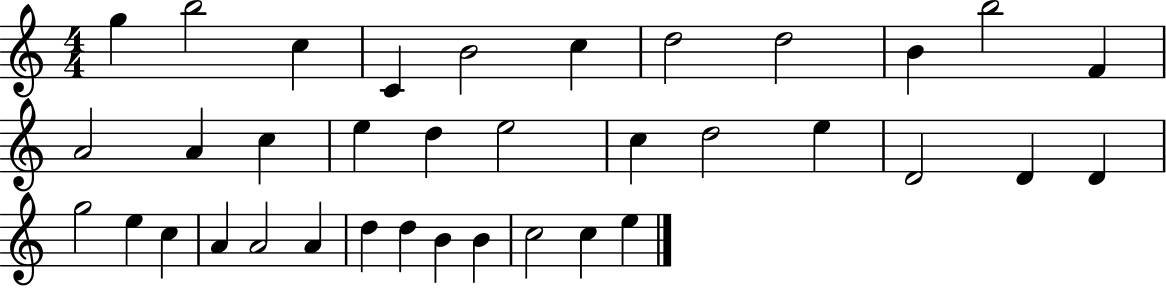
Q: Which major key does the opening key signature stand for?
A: C major